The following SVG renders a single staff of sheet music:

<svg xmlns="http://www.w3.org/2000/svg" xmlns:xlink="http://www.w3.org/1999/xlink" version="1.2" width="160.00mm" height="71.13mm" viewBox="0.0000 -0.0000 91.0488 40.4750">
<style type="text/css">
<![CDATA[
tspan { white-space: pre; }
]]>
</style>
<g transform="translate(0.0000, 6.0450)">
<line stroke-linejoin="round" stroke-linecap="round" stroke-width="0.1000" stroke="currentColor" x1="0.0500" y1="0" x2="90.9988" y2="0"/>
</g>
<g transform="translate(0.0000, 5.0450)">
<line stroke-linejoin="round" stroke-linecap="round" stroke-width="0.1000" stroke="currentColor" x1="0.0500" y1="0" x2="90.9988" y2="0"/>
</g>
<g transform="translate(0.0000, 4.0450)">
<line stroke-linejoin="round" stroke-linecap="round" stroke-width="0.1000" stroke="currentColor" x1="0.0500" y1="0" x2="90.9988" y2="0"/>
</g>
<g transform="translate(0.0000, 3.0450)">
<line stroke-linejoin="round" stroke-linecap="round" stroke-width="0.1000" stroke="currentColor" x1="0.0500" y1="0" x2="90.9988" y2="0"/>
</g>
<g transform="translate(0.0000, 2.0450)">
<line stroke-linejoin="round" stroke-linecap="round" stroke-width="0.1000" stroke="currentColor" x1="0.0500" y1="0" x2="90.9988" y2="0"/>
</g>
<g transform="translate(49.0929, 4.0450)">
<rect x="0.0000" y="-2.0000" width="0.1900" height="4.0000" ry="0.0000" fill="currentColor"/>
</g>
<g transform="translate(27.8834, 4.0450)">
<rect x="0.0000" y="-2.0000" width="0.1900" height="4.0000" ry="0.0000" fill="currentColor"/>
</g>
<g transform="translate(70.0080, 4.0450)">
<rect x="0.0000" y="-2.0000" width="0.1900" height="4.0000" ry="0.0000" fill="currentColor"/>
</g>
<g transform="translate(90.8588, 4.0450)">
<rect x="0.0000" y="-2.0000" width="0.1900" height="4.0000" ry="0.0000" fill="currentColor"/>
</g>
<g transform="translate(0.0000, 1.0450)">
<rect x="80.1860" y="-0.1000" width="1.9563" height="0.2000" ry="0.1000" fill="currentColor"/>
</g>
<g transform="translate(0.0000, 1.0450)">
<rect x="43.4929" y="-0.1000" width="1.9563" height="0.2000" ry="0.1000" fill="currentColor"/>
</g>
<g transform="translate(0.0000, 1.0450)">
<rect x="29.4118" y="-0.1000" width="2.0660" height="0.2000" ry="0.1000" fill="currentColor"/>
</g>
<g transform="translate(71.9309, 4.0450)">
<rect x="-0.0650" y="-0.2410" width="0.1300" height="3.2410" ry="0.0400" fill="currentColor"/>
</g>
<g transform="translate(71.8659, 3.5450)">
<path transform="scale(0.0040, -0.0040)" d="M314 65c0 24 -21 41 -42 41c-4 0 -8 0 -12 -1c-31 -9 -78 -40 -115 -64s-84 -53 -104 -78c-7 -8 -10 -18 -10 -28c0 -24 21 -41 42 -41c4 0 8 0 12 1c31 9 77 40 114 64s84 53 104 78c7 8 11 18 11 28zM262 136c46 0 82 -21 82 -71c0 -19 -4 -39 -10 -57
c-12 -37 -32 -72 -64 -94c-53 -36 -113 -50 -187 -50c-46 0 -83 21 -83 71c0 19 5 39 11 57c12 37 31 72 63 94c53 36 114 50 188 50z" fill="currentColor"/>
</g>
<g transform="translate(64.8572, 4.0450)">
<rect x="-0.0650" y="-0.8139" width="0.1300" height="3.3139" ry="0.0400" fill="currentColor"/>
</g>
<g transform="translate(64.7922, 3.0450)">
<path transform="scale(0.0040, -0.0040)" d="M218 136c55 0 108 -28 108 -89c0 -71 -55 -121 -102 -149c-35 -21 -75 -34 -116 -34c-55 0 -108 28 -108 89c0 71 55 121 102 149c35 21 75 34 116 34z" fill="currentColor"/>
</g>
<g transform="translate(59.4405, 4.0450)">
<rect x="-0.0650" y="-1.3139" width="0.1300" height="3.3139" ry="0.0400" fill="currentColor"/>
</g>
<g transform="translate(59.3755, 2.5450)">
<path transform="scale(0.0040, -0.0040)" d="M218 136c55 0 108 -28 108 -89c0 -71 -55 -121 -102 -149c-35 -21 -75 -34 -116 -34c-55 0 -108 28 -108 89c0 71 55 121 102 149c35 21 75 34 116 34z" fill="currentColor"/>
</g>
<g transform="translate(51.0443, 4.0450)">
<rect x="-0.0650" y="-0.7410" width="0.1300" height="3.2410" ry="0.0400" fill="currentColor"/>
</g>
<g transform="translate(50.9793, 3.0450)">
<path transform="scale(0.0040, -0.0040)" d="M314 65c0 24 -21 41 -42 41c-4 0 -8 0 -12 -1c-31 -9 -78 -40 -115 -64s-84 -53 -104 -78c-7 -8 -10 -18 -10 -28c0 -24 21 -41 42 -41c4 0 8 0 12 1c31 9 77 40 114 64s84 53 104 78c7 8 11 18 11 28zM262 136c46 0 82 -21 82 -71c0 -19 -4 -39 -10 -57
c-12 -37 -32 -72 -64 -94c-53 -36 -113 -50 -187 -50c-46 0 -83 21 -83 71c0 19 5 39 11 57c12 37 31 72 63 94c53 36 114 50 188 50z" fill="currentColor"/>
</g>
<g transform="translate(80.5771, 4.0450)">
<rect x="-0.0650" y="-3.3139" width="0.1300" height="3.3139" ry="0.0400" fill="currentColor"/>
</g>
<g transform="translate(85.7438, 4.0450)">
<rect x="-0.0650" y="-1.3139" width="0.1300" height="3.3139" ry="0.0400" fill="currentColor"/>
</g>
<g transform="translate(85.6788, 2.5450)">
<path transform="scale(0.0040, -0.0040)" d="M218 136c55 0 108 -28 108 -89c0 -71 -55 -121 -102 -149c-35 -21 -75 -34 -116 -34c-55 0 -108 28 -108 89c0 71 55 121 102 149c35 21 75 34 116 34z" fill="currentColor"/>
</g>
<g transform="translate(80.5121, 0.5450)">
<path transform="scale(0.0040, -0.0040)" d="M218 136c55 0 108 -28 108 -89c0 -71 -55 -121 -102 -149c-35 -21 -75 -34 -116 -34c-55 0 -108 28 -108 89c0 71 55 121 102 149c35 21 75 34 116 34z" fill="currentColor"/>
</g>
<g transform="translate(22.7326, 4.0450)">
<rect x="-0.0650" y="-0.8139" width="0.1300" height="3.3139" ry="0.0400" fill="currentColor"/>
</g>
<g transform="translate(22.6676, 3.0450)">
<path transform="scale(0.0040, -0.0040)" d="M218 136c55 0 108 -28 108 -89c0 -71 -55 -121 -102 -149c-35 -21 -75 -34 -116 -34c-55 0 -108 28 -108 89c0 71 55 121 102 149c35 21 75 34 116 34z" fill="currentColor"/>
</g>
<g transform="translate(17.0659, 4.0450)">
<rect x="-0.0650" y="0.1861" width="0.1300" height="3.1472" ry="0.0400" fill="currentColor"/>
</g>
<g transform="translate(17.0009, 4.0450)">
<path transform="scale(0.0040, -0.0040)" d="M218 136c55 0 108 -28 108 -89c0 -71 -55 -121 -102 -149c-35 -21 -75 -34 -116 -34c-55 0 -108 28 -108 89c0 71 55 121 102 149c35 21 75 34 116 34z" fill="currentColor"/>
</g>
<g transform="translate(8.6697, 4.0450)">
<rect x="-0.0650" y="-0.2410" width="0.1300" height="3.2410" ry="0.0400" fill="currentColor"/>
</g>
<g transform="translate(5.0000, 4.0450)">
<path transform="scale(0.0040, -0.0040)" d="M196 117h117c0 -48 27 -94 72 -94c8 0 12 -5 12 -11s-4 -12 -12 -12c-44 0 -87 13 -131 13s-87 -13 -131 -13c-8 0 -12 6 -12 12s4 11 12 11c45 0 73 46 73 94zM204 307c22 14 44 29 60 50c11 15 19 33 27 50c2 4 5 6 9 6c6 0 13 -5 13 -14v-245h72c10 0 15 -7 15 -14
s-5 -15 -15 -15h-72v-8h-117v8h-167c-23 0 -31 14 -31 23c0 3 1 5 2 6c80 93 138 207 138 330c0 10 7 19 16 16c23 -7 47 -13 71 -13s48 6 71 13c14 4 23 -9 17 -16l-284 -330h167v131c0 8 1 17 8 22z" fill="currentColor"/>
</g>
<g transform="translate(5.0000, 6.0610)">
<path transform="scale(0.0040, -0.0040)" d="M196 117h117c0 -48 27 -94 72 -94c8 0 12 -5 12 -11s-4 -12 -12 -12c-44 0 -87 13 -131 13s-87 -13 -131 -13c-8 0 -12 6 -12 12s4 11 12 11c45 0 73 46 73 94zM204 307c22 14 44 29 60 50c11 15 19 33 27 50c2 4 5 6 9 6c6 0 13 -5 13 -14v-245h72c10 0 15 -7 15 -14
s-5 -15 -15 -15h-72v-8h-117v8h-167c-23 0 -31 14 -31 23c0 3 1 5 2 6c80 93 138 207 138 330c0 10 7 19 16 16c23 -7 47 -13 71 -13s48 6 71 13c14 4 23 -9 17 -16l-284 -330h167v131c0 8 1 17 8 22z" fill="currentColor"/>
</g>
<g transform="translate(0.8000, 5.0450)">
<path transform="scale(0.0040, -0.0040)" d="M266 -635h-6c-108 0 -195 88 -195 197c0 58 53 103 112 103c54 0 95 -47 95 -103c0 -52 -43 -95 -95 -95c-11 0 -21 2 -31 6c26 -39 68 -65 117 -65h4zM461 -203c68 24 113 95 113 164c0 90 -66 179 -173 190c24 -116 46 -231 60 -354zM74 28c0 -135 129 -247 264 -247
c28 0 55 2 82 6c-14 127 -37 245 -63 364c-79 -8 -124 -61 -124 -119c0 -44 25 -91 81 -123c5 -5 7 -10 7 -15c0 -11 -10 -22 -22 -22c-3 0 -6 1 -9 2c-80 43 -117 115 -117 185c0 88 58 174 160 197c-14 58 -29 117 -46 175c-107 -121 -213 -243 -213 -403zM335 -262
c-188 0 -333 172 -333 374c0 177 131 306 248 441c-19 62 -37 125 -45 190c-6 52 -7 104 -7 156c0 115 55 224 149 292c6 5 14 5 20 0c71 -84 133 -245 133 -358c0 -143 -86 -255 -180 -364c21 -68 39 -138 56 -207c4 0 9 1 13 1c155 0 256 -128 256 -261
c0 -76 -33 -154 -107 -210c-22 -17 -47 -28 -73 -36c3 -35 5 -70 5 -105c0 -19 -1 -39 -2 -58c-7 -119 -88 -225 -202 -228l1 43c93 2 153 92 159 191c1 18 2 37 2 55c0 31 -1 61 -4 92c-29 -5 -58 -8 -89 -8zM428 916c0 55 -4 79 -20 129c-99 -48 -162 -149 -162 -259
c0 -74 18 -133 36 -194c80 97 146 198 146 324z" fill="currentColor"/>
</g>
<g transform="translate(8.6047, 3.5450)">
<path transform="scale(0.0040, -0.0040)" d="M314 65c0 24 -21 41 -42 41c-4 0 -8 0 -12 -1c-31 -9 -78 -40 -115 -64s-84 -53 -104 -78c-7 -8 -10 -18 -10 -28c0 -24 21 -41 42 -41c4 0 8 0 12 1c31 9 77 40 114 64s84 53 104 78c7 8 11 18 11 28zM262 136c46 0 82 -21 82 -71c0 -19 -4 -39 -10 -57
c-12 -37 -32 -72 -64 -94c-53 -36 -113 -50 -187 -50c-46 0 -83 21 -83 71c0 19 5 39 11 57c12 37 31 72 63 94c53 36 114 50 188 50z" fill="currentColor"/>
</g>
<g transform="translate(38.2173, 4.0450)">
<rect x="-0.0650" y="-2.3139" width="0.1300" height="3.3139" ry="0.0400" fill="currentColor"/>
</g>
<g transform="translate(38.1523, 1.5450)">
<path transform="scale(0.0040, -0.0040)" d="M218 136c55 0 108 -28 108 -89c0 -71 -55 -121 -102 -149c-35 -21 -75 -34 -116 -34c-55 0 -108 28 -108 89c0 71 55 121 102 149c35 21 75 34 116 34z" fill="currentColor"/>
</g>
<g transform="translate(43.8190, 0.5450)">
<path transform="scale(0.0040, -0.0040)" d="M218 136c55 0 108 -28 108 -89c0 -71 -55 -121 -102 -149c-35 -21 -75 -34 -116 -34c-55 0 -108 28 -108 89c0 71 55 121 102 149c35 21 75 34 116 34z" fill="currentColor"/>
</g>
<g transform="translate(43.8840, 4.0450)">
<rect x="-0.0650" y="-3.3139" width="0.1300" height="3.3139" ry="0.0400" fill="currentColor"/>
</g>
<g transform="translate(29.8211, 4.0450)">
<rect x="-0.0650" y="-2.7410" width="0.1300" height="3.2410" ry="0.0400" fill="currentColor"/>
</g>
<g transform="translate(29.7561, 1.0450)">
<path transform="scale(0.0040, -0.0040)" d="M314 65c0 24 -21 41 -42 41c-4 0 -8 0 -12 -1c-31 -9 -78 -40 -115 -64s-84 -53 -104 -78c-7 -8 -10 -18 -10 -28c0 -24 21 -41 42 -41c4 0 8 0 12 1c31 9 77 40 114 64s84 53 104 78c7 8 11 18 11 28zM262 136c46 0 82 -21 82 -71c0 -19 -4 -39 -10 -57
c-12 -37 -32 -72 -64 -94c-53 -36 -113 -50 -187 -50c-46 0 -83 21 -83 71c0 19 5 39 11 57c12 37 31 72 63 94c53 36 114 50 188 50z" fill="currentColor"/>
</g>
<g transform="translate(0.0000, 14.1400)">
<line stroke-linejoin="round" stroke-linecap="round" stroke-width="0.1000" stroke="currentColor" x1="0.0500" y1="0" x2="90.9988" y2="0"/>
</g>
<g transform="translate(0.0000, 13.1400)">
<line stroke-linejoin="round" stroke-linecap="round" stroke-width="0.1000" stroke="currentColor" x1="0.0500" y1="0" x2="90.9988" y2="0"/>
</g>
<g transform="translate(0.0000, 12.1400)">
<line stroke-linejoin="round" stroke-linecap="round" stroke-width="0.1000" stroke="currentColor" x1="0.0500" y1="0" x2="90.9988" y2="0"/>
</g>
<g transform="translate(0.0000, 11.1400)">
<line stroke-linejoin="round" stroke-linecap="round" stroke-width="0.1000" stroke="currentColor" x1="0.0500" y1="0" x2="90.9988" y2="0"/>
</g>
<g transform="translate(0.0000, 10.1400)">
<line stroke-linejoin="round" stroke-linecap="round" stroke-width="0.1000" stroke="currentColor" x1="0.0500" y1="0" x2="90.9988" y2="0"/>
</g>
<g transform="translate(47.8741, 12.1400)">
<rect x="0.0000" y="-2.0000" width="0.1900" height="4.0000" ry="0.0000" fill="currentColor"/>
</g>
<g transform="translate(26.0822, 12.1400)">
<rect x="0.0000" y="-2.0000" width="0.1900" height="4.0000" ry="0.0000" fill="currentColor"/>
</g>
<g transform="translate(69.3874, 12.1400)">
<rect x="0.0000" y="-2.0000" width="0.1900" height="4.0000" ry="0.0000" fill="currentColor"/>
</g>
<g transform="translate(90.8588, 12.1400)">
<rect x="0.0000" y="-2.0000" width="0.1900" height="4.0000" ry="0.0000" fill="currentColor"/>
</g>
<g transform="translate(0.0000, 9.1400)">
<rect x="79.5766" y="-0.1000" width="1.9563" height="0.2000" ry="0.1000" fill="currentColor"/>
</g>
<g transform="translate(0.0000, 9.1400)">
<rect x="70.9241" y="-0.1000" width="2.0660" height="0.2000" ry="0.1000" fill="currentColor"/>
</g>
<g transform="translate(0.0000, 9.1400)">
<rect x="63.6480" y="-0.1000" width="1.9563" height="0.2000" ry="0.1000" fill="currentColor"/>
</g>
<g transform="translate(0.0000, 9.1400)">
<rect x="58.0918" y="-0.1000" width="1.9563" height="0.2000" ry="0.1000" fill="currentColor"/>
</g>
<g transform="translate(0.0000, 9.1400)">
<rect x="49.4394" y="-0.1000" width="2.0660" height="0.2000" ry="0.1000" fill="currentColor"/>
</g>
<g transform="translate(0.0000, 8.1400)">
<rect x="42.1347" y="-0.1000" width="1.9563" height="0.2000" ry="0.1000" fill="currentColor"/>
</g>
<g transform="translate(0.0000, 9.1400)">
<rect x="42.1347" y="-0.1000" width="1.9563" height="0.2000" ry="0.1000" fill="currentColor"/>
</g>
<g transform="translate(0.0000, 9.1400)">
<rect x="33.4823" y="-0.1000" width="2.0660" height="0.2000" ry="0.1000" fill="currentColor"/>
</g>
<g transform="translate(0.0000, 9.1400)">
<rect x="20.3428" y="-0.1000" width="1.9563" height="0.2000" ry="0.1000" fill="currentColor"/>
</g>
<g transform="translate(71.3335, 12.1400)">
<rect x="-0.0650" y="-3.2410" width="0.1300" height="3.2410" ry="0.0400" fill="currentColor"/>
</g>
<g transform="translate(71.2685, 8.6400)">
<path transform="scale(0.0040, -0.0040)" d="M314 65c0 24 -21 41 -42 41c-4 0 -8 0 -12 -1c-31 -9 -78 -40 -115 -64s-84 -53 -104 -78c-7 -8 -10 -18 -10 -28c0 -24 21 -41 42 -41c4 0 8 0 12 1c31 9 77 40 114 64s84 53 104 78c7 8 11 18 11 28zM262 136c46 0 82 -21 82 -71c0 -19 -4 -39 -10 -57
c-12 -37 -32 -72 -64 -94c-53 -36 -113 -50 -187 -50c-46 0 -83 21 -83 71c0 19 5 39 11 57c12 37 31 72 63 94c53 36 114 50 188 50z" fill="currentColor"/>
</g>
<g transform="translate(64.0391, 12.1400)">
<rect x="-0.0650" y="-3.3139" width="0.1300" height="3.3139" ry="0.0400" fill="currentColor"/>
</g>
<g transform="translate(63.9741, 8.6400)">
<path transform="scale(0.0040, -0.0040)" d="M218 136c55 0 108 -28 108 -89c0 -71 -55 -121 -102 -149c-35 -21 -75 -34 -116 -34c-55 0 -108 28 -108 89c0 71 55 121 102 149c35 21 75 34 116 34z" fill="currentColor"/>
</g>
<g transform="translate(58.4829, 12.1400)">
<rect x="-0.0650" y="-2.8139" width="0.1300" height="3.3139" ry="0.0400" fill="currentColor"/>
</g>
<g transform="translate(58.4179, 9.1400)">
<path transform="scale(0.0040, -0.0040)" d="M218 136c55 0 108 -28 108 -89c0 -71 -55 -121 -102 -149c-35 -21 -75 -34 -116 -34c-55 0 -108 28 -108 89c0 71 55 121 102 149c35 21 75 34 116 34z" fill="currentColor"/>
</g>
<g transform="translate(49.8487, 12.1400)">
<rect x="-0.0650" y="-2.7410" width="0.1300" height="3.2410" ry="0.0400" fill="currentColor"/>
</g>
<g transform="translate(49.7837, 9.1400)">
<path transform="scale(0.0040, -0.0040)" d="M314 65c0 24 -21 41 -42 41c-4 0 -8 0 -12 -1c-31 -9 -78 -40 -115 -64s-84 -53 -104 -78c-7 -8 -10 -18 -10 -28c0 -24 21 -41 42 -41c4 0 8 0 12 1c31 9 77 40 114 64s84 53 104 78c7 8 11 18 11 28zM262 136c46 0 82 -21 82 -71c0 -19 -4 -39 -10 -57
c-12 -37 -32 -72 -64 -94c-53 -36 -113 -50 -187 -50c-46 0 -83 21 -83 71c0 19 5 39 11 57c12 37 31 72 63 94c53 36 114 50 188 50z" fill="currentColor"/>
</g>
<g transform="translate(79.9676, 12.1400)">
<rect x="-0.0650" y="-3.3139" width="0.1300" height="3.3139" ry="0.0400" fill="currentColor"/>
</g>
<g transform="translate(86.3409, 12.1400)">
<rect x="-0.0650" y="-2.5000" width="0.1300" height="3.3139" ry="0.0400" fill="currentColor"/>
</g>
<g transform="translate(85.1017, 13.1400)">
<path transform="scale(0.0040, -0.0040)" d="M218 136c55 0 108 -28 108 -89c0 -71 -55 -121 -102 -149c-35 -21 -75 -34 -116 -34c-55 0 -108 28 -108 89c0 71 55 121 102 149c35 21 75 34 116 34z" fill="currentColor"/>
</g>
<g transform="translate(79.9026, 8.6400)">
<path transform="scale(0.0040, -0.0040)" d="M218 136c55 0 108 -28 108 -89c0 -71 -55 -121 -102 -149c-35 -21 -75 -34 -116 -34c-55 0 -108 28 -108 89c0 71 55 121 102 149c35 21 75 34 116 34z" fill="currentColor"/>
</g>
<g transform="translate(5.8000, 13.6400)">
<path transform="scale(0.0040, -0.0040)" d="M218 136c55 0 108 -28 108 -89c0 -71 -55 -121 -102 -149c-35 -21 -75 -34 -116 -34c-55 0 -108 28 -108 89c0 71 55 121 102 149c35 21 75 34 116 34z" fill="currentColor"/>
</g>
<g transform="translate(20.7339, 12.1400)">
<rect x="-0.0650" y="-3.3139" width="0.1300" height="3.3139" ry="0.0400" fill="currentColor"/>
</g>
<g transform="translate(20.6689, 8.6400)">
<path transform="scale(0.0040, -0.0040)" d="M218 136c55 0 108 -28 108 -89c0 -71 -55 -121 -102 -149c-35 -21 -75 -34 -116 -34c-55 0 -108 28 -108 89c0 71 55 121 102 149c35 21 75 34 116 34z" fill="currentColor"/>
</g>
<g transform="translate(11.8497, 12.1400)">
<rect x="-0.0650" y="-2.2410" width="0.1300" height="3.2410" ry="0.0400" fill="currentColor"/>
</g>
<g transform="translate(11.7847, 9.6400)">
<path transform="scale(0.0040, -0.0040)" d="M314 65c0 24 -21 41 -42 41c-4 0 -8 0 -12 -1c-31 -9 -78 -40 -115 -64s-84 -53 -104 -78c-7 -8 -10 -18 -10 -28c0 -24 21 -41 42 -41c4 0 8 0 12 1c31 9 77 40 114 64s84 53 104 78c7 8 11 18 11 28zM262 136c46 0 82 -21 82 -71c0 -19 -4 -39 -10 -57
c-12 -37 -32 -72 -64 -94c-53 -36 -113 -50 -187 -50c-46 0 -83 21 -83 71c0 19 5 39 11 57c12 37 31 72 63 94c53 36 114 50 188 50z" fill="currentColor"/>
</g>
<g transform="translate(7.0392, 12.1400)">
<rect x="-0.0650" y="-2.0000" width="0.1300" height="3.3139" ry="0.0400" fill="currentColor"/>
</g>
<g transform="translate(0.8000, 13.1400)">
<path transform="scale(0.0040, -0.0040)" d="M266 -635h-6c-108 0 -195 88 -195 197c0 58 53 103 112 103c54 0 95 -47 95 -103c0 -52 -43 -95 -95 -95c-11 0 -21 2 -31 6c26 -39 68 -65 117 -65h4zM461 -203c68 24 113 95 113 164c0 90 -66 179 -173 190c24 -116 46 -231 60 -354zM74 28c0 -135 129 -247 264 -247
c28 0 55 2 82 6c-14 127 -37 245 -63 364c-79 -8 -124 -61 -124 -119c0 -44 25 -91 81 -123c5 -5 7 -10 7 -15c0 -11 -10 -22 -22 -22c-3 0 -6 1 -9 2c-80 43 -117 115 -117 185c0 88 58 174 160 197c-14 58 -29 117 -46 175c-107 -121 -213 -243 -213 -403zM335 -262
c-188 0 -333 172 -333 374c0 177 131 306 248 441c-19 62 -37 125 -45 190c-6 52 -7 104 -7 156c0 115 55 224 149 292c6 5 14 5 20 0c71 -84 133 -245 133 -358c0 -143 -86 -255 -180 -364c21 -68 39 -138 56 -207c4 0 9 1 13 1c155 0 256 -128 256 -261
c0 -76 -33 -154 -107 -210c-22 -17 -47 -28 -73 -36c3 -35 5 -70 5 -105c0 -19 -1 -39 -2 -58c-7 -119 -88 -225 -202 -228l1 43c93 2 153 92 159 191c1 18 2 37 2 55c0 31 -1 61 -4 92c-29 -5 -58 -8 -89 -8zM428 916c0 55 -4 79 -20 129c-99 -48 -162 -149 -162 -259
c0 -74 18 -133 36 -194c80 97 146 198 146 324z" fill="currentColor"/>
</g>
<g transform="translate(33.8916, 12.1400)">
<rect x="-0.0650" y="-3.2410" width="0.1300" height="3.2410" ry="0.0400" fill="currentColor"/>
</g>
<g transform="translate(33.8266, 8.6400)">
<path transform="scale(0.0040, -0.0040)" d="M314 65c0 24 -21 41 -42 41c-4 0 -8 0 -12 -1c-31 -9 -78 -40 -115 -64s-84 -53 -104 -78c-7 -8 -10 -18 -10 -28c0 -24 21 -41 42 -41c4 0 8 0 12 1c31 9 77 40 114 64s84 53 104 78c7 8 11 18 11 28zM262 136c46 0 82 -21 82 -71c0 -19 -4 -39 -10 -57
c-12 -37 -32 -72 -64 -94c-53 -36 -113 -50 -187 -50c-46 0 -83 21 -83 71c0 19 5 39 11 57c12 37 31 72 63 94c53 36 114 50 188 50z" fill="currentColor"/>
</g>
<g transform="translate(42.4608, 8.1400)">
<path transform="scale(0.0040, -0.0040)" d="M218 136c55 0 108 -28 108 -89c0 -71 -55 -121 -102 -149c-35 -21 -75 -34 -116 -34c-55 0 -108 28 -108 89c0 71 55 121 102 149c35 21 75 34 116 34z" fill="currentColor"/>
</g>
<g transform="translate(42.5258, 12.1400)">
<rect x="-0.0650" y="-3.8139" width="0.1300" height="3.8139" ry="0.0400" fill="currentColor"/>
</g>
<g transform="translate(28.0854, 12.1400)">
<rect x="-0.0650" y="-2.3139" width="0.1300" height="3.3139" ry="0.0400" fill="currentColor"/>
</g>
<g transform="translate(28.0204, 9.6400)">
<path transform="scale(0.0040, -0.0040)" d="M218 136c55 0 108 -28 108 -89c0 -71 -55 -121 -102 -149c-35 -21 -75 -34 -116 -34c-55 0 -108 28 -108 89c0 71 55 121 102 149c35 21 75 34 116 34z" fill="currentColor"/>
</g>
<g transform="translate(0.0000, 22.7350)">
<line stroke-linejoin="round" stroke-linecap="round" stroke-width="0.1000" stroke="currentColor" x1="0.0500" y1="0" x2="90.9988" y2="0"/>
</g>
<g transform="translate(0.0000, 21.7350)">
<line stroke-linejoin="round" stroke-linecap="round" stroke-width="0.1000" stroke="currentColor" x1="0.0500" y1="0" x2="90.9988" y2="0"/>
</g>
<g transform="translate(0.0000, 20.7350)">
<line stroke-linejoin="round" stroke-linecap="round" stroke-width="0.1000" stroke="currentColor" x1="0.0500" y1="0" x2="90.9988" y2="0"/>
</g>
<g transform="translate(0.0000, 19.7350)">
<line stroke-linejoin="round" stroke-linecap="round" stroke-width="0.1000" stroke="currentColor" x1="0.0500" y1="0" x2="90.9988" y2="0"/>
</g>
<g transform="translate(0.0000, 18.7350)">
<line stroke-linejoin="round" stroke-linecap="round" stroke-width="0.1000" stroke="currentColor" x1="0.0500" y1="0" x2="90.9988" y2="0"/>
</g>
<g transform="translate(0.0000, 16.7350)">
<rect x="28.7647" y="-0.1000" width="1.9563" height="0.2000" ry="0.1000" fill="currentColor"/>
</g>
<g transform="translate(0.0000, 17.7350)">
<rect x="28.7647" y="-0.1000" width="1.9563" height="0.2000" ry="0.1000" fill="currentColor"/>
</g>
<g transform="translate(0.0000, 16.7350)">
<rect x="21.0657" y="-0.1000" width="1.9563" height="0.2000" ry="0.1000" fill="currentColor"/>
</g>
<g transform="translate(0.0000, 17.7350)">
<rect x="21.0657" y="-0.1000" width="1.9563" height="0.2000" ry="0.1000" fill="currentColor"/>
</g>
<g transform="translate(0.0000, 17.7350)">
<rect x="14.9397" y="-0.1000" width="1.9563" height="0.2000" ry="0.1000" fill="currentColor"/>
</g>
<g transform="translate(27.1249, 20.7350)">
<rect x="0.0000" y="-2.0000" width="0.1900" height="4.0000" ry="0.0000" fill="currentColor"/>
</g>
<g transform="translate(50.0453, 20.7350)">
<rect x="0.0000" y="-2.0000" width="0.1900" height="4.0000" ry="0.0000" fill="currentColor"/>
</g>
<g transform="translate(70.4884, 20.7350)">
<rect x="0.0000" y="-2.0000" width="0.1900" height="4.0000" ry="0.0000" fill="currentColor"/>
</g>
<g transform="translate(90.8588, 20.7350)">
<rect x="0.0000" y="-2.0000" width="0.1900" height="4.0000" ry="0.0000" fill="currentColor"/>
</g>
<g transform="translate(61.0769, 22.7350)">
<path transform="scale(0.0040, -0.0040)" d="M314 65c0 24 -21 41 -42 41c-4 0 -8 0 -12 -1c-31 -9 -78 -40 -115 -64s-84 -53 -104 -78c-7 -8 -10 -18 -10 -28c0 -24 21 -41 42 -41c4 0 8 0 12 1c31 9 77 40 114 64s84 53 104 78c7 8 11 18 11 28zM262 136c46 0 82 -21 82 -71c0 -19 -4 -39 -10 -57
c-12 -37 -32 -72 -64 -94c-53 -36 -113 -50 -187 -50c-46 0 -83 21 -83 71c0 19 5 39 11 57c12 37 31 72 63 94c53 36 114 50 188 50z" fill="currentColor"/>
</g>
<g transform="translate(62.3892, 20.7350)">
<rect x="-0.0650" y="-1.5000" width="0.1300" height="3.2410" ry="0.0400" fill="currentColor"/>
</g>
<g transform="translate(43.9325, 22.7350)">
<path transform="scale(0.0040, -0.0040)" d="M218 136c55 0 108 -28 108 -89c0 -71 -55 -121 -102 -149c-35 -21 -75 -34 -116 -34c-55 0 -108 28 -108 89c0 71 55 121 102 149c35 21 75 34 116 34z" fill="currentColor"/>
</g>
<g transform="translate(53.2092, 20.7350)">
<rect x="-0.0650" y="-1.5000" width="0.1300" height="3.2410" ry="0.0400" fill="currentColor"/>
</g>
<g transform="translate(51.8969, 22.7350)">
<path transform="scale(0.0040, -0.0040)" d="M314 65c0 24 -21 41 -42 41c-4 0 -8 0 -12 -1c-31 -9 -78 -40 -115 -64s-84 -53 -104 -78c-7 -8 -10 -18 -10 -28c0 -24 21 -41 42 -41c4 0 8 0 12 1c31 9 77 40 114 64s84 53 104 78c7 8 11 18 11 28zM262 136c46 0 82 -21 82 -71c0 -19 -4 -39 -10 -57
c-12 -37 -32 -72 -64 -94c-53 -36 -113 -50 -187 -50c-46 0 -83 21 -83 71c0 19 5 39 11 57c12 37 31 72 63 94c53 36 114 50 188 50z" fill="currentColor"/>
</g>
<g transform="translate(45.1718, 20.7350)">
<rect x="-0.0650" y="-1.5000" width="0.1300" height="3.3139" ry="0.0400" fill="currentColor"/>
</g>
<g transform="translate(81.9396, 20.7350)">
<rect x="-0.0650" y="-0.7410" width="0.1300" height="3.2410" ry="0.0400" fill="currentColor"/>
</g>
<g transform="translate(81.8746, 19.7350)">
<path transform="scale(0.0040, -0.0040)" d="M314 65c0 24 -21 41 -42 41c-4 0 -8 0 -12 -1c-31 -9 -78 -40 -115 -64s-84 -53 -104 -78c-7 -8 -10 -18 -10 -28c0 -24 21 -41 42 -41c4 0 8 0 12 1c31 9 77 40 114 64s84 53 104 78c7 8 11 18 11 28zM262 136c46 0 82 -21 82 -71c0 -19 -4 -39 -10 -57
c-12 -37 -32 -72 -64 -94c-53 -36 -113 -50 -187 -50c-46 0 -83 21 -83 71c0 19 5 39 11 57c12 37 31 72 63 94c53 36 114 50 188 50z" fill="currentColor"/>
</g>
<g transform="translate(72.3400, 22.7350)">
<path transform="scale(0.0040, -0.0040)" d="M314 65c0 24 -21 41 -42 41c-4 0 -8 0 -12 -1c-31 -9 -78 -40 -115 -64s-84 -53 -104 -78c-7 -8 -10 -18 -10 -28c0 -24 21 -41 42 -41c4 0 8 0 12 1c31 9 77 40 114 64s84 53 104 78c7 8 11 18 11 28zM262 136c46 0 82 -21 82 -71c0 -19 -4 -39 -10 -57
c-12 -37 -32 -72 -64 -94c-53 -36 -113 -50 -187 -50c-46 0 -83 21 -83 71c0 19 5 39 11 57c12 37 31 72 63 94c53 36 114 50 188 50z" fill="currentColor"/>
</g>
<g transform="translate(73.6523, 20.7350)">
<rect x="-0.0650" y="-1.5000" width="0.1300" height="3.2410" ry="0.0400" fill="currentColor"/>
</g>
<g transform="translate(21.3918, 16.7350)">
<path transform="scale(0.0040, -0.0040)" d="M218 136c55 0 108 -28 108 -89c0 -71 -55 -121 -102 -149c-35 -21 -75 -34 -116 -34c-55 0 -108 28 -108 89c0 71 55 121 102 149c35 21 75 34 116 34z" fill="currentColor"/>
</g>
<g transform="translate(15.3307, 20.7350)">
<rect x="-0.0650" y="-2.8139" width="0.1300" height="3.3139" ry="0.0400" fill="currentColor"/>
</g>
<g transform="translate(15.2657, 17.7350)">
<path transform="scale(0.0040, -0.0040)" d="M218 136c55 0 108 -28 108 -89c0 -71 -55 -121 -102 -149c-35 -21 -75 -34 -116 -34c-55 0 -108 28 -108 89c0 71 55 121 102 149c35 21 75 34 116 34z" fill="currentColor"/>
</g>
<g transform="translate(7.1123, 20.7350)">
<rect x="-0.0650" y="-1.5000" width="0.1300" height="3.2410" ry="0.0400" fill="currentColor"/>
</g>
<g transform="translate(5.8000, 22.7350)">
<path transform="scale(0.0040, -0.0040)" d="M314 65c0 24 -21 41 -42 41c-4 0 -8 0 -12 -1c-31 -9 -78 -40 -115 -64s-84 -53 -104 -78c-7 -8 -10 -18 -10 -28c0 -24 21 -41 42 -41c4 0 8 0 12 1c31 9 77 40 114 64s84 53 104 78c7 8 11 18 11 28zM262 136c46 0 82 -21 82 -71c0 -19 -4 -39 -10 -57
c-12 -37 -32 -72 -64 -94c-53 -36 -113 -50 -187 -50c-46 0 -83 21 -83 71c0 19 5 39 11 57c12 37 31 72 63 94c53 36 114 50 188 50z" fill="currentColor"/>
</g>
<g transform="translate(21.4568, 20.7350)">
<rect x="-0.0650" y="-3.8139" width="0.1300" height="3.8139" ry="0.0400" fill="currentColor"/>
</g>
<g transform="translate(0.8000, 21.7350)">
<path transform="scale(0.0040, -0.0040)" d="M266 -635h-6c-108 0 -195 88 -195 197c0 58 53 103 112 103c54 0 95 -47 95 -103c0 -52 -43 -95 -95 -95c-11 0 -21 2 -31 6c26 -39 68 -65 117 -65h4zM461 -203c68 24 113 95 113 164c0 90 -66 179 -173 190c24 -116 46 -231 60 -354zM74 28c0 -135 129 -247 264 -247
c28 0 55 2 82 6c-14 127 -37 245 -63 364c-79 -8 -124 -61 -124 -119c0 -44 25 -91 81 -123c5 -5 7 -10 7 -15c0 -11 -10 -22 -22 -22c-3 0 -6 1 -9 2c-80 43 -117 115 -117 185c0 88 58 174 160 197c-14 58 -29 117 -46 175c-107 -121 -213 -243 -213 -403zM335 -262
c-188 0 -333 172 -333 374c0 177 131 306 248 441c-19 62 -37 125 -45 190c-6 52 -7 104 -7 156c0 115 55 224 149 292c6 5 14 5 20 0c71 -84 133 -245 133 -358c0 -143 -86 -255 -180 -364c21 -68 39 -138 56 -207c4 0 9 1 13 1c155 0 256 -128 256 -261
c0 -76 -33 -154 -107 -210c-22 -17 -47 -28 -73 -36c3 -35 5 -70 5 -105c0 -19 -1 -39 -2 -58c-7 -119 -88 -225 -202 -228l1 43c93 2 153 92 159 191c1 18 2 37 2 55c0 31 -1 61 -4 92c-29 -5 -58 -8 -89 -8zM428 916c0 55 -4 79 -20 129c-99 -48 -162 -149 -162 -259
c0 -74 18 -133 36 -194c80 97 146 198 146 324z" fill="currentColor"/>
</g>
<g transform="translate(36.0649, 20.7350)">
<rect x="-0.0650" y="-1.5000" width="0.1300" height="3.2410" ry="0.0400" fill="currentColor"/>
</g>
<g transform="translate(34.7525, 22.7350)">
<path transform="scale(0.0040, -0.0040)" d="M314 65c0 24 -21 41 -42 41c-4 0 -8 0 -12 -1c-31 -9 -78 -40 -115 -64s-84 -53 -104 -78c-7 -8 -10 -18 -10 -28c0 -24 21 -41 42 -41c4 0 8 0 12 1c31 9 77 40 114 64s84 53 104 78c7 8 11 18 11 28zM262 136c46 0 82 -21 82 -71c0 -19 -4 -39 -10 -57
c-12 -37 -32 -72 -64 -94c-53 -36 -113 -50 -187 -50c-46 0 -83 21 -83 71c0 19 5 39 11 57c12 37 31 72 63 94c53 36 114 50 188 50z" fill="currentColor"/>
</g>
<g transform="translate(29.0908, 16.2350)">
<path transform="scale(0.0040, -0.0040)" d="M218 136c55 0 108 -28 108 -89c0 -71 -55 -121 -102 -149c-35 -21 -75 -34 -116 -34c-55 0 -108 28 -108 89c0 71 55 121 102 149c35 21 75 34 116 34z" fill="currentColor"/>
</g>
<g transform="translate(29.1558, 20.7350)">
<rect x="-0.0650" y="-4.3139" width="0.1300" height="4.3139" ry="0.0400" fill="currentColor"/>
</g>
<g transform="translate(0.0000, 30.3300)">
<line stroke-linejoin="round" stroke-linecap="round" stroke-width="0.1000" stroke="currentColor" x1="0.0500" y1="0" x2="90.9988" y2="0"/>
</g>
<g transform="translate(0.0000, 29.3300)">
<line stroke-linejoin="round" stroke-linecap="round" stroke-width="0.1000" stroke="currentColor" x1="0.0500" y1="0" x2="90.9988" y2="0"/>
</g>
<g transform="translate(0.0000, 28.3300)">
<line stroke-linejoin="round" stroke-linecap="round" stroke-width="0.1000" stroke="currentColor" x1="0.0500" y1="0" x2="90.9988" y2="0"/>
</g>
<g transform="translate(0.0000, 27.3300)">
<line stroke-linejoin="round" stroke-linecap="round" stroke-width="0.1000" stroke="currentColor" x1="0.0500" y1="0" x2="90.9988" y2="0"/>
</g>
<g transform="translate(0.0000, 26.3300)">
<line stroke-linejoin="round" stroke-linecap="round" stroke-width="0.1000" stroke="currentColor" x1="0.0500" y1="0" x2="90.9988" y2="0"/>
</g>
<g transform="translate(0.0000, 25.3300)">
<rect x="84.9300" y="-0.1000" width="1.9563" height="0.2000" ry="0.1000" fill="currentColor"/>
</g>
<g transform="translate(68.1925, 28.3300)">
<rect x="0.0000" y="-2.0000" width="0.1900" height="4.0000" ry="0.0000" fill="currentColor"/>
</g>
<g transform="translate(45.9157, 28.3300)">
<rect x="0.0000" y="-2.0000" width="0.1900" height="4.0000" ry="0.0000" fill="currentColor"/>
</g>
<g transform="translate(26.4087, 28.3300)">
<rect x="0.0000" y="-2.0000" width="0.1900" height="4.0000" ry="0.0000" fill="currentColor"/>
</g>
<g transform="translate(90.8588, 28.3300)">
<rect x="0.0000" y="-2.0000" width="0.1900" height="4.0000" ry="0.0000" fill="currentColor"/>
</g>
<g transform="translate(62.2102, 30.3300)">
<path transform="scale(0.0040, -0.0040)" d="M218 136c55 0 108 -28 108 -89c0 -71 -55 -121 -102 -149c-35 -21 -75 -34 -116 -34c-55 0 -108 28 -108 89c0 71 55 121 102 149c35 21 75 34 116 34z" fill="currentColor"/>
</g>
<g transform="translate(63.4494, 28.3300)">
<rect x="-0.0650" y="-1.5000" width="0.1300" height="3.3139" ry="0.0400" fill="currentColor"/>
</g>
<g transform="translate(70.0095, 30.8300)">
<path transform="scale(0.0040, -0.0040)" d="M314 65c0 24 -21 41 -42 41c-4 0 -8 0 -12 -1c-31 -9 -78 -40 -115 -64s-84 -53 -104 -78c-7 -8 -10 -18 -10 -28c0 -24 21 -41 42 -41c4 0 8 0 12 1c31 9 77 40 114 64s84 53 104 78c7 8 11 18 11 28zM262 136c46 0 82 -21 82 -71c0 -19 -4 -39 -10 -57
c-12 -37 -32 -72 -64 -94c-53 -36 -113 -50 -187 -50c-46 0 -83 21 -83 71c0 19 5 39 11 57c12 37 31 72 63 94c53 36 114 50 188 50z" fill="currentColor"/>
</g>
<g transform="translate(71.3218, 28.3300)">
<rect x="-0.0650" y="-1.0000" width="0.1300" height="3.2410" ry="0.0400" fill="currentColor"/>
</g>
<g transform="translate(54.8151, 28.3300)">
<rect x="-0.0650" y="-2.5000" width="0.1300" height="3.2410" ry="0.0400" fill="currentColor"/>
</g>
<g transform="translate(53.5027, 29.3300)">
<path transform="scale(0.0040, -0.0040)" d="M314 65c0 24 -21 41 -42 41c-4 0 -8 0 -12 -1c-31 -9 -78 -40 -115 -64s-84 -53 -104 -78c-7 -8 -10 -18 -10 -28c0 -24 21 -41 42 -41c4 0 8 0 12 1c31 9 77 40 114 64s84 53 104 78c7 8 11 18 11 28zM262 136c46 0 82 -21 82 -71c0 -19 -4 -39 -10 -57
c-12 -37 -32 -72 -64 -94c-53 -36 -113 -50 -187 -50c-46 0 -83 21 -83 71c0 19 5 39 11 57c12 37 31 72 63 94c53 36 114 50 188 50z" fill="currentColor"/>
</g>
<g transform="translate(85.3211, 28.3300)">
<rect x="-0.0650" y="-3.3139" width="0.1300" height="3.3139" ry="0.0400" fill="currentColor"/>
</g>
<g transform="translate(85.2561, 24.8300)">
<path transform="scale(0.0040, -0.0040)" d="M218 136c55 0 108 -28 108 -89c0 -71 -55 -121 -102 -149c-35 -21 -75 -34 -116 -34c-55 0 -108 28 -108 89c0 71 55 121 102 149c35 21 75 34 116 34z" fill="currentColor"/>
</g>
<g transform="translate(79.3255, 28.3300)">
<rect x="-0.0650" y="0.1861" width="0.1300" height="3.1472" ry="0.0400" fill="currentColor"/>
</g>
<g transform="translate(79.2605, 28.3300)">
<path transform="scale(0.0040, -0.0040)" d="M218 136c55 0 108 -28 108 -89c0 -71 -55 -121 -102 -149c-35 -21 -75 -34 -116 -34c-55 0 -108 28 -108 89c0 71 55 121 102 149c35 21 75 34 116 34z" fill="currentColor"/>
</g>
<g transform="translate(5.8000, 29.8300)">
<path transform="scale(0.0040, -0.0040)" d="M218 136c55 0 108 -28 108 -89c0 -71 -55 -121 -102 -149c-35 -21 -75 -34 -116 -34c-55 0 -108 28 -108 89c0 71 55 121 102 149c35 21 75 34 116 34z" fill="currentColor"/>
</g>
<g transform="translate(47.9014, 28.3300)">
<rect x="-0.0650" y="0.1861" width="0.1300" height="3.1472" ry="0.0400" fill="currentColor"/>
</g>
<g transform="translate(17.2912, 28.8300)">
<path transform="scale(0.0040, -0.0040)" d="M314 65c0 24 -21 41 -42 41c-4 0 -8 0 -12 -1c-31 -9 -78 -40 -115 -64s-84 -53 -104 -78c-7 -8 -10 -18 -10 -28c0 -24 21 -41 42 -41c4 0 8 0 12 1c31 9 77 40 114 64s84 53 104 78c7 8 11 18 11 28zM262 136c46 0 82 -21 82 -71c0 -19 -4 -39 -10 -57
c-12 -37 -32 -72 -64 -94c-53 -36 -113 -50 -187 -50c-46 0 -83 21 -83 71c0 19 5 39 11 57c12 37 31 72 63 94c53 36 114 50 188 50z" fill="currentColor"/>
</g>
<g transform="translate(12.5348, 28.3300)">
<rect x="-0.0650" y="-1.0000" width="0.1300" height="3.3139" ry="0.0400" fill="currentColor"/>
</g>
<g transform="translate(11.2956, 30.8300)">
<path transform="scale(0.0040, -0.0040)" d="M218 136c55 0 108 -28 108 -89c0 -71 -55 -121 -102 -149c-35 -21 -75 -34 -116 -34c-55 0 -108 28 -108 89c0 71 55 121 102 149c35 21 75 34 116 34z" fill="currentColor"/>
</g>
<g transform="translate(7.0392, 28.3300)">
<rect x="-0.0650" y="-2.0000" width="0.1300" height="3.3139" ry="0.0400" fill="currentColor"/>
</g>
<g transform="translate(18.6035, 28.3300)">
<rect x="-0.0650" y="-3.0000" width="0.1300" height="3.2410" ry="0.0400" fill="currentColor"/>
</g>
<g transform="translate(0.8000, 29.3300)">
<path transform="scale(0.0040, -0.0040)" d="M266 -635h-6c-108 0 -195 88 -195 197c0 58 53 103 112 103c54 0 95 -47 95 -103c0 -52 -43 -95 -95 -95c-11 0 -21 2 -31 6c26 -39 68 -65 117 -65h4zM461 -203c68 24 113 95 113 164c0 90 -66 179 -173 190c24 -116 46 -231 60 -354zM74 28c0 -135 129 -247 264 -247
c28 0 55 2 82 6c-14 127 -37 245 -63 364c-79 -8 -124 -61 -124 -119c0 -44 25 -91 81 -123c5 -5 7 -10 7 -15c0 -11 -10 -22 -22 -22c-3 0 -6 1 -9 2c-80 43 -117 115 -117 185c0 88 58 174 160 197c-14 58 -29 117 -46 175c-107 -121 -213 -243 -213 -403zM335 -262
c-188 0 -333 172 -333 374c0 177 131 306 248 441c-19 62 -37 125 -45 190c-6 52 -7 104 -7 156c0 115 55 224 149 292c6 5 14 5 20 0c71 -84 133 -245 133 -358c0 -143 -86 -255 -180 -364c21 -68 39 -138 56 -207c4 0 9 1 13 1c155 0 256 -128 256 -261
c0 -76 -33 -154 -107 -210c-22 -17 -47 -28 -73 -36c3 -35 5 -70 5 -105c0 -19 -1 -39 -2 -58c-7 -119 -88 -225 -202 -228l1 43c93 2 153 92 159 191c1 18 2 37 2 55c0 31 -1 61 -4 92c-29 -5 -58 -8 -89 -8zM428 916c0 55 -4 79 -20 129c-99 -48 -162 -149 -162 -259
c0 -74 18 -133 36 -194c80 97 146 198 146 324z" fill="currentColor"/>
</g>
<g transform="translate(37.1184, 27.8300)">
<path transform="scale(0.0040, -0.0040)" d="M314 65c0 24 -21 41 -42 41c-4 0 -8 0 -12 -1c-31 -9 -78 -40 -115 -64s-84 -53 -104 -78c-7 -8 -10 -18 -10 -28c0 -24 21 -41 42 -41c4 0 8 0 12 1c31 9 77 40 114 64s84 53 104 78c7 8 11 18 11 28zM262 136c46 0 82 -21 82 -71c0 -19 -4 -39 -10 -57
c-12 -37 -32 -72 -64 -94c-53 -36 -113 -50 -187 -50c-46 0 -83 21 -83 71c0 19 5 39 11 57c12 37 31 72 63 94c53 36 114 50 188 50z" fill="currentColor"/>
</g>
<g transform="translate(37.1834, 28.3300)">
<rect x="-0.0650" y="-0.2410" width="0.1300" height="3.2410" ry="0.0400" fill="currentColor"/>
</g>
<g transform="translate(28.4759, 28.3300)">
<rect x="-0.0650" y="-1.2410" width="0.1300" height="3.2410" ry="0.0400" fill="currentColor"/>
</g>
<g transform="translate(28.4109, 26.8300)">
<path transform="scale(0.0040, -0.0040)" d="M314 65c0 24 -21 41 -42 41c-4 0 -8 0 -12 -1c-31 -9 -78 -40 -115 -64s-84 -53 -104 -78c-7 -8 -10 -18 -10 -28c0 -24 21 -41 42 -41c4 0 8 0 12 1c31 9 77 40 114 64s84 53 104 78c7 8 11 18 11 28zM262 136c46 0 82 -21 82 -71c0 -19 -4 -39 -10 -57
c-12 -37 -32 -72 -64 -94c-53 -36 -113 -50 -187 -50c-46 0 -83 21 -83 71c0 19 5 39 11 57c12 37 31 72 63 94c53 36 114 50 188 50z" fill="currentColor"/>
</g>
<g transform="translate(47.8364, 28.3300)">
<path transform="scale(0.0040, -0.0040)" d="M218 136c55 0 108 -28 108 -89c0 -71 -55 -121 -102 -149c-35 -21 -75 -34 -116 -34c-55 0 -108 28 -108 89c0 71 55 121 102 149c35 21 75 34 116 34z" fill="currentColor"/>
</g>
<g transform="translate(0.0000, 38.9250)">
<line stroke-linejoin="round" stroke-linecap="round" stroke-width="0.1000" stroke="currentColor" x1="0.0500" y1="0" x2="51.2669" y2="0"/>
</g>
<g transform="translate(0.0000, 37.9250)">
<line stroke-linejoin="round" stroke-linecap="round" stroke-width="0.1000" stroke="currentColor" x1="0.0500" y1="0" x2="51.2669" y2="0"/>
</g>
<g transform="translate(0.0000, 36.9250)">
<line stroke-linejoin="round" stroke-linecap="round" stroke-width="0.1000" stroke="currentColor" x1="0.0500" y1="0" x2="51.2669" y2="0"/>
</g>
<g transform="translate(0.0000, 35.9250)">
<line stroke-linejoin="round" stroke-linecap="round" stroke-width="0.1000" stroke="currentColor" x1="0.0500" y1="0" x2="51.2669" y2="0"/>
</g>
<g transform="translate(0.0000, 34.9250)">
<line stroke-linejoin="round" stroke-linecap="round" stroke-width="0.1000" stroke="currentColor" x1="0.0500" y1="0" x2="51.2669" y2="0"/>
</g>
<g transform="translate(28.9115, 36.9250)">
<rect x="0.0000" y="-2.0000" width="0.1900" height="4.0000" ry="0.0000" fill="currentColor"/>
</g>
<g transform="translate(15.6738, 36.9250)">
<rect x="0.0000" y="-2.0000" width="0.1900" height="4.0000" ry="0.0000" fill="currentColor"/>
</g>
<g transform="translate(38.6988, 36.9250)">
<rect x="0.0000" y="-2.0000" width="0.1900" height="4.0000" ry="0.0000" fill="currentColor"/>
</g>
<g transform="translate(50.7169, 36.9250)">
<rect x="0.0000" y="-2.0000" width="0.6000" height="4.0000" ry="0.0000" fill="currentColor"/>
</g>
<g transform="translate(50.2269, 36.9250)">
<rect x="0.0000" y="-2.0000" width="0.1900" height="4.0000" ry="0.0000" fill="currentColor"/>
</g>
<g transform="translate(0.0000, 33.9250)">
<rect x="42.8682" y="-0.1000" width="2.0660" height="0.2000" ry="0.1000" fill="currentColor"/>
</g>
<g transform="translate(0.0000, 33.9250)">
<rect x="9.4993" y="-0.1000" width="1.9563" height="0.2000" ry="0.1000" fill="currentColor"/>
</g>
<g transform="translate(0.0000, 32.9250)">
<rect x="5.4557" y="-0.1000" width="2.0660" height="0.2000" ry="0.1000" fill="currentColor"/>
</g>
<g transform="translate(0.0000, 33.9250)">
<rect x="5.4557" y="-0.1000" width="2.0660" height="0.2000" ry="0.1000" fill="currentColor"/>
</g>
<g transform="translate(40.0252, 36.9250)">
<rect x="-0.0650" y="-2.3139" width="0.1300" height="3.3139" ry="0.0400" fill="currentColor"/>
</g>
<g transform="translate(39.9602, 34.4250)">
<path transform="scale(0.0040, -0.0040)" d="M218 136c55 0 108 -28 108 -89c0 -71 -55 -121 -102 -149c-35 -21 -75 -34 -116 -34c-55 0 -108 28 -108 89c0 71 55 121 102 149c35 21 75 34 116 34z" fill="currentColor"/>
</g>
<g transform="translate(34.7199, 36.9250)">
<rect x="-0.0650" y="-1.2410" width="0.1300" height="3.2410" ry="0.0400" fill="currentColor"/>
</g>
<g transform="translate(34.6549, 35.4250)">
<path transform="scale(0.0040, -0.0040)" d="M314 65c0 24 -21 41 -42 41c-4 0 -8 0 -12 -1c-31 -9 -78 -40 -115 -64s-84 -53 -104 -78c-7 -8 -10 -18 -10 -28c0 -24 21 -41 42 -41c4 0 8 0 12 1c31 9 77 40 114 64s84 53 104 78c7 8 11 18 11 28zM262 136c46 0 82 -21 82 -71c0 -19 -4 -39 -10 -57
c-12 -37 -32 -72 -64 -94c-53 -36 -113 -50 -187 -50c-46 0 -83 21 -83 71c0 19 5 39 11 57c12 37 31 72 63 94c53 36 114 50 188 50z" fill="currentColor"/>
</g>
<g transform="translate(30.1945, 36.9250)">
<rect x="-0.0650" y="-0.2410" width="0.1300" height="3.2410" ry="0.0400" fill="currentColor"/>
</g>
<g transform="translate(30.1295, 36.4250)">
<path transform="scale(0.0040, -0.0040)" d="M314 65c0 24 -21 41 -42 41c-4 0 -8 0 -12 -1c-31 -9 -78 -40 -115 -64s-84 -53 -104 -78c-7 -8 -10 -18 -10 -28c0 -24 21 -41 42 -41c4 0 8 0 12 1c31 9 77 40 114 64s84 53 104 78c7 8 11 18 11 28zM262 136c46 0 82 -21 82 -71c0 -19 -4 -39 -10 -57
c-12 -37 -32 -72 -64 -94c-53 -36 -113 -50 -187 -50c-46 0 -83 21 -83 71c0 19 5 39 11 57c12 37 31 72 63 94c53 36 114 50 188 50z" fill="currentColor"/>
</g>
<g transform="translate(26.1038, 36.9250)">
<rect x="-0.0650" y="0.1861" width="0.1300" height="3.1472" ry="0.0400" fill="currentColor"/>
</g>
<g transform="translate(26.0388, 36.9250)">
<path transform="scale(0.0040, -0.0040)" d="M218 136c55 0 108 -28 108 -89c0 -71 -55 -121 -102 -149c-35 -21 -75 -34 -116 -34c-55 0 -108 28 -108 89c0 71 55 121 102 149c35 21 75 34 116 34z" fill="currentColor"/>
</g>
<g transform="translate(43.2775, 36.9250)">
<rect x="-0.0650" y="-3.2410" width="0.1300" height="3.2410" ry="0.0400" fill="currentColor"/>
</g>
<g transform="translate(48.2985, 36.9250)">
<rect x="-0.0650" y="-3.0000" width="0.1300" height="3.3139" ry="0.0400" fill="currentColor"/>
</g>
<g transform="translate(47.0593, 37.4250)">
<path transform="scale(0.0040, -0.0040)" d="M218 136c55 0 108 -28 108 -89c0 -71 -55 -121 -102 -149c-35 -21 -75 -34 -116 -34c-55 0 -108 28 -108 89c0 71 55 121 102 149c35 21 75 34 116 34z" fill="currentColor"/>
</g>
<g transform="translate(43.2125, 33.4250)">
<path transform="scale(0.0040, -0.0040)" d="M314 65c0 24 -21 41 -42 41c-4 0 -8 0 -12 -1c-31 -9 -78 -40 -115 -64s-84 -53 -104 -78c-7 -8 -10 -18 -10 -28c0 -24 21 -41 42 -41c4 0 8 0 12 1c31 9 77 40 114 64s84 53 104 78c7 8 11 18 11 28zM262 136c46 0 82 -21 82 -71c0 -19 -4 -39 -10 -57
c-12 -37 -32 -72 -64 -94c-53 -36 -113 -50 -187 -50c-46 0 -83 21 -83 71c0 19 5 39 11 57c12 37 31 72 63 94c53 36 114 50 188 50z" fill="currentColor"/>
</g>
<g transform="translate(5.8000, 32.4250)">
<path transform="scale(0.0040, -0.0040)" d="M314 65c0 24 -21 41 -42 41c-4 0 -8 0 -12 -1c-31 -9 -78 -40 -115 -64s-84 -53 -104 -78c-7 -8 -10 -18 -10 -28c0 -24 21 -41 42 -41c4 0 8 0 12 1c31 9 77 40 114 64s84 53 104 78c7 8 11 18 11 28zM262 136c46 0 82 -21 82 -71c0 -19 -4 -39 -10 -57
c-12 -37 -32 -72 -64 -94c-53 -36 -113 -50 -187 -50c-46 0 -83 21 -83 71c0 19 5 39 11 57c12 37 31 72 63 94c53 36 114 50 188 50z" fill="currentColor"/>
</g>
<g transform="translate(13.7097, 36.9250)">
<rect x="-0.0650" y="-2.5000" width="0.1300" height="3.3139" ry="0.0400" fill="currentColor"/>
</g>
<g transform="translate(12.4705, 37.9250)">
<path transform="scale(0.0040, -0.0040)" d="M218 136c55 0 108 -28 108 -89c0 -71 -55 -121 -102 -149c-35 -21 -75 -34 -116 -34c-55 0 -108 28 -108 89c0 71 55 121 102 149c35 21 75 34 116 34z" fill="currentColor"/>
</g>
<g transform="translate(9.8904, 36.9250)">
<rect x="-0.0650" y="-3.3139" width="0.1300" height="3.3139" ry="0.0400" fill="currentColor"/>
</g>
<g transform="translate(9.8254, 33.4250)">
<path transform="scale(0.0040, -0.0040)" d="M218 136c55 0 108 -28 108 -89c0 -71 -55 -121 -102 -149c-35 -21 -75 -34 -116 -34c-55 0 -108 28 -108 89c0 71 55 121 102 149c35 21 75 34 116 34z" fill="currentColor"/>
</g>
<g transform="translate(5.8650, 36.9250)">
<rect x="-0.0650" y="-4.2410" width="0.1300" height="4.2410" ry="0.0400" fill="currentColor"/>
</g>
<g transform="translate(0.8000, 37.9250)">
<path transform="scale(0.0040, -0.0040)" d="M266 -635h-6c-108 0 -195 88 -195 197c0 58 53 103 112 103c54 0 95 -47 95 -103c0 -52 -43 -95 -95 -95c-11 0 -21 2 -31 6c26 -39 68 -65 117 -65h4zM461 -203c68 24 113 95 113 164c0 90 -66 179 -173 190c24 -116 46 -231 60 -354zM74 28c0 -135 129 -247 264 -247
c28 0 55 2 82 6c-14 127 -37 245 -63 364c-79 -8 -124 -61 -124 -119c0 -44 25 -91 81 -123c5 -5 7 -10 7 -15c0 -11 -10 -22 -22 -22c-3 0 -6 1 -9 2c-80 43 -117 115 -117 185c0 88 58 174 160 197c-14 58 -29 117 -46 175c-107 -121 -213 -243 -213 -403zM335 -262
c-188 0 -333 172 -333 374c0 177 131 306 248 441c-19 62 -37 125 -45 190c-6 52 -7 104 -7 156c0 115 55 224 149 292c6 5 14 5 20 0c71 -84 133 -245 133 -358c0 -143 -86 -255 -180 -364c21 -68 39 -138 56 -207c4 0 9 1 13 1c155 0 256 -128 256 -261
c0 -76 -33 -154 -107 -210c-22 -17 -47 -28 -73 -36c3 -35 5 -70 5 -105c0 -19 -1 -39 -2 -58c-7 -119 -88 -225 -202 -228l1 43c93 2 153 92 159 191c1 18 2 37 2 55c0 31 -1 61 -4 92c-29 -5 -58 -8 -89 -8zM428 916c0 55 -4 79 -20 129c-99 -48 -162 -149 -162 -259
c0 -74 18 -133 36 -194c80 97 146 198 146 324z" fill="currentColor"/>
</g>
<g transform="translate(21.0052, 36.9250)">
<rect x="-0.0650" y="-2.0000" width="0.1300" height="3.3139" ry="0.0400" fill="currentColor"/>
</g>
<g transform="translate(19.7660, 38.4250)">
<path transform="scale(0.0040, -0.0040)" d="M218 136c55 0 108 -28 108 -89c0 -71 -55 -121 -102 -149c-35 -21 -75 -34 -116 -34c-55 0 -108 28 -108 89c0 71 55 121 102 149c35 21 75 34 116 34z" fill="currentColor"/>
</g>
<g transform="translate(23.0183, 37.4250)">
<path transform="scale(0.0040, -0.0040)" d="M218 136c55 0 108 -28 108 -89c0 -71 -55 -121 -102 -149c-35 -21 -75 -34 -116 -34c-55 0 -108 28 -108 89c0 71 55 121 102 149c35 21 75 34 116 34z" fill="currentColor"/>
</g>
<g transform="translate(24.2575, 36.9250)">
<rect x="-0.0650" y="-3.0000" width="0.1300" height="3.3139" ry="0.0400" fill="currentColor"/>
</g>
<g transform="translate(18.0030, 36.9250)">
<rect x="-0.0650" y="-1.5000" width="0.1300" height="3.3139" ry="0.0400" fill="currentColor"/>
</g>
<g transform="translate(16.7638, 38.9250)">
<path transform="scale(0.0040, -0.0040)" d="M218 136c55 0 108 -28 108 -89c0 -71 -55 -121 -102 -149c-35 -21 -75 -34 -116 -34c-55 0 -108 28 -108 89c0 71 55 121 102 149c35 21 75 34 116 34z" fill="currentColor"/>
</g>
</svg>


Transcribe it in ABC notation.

X:1
T:
M:4/4
L:1/8
K:C
c4 B2 d2 | a4 g2 b2 | d4 e2 d2 | c4 b2 e2 |
F2 g4 b2 | g2 b4 c'2 | a4 a2 b2 | b4 b2 G2 |
E4 a2 c'2 | d'2 E4 E2 | E4 E4 | E4 d4 |
F2 D2 A4 | e4 c4 | B2 G4 E2 | D4 B2 b2 |
d'4 b2 G2 | E2 F2 A2 B2 | c4 e4 | g2 b4 A2 |]